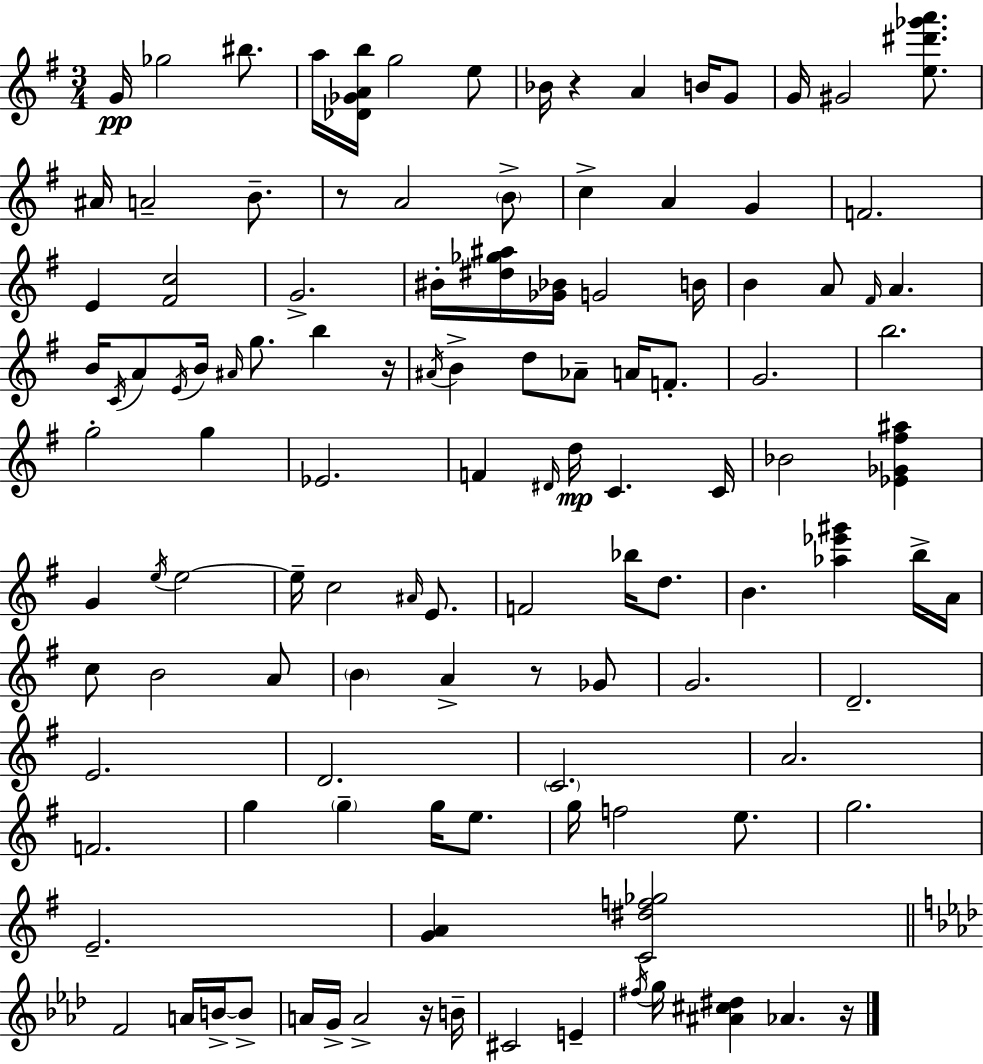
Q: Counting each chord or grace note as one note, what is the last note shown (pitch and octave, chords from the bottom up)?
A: Ab4